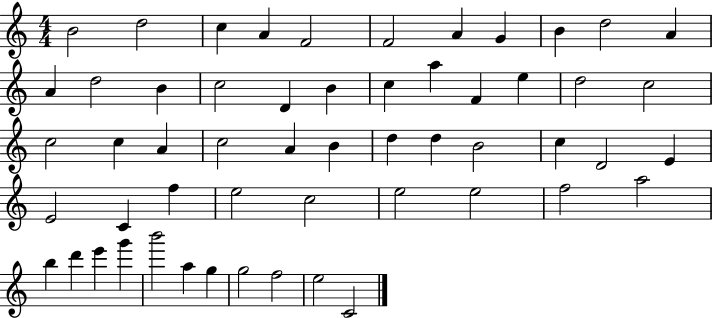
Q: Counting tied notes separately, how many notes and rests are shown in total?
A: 55